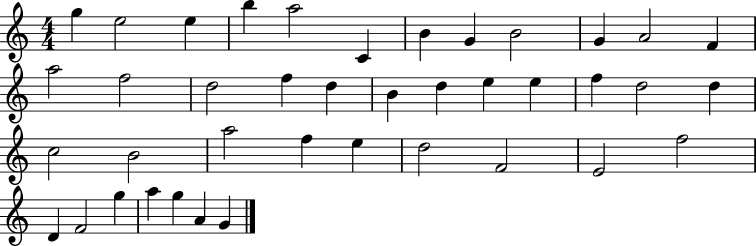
G5/q E5/h E5/q B5/q A5/h C4/q B4/q G4/q B4/h G4/q A4/h F4/q A5/h F5/h D5/h F5/q D5/q B4/q D5/q E5/q E5/q F5/q D5/h D5/q C5/h B4/h A5/h F5/q E5/q D5/h F4/h E4/h F5/h D4/q F4/h G5/q A5/q G5/q A4/q G4/q